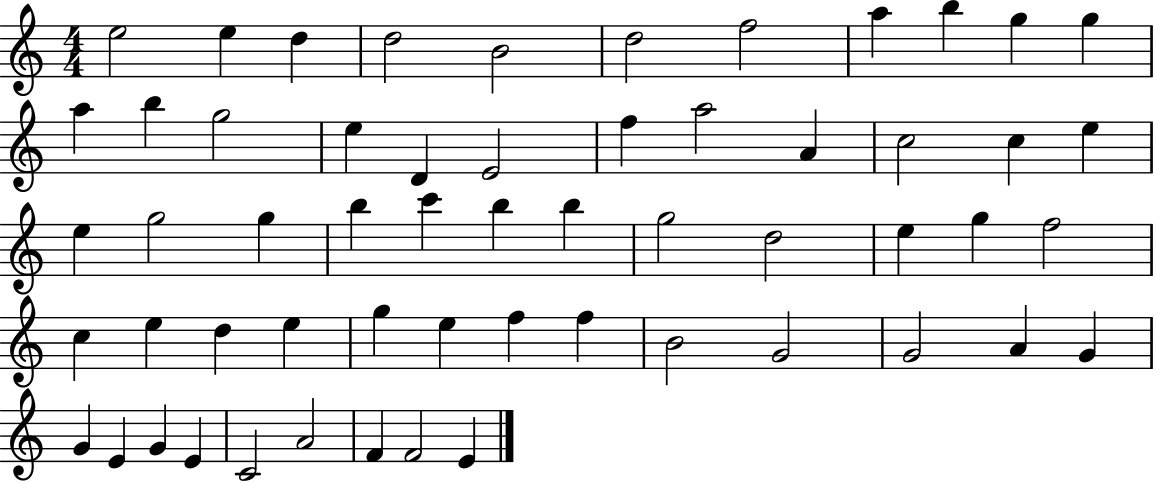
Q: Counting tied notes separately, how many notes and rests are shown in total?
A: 57